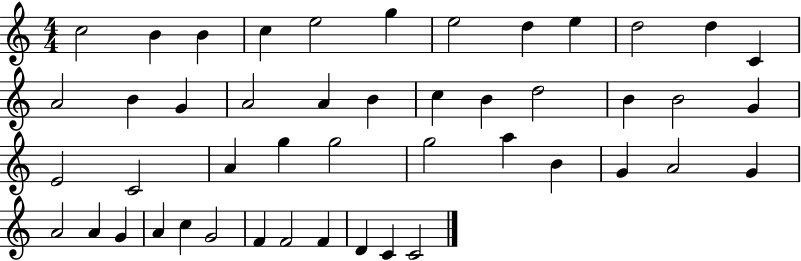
X:1
T:
M:4/4
L:1/8
K:C
c4 B2 B2 | c2 e4 g2 | e4 d2 e2 | d4 d2 C2 |
A4 B2 G2 | A4 A2 B2 | c2 B2 d4 | B2 B4 G2 |
E4 C4 | A2 g2 g4 | g4 a2 B2 | G2 A4 G2 |
A4 A2 G2 | A2 c2 G4 | F2 F4 F2 | D2 C2 C4 |]